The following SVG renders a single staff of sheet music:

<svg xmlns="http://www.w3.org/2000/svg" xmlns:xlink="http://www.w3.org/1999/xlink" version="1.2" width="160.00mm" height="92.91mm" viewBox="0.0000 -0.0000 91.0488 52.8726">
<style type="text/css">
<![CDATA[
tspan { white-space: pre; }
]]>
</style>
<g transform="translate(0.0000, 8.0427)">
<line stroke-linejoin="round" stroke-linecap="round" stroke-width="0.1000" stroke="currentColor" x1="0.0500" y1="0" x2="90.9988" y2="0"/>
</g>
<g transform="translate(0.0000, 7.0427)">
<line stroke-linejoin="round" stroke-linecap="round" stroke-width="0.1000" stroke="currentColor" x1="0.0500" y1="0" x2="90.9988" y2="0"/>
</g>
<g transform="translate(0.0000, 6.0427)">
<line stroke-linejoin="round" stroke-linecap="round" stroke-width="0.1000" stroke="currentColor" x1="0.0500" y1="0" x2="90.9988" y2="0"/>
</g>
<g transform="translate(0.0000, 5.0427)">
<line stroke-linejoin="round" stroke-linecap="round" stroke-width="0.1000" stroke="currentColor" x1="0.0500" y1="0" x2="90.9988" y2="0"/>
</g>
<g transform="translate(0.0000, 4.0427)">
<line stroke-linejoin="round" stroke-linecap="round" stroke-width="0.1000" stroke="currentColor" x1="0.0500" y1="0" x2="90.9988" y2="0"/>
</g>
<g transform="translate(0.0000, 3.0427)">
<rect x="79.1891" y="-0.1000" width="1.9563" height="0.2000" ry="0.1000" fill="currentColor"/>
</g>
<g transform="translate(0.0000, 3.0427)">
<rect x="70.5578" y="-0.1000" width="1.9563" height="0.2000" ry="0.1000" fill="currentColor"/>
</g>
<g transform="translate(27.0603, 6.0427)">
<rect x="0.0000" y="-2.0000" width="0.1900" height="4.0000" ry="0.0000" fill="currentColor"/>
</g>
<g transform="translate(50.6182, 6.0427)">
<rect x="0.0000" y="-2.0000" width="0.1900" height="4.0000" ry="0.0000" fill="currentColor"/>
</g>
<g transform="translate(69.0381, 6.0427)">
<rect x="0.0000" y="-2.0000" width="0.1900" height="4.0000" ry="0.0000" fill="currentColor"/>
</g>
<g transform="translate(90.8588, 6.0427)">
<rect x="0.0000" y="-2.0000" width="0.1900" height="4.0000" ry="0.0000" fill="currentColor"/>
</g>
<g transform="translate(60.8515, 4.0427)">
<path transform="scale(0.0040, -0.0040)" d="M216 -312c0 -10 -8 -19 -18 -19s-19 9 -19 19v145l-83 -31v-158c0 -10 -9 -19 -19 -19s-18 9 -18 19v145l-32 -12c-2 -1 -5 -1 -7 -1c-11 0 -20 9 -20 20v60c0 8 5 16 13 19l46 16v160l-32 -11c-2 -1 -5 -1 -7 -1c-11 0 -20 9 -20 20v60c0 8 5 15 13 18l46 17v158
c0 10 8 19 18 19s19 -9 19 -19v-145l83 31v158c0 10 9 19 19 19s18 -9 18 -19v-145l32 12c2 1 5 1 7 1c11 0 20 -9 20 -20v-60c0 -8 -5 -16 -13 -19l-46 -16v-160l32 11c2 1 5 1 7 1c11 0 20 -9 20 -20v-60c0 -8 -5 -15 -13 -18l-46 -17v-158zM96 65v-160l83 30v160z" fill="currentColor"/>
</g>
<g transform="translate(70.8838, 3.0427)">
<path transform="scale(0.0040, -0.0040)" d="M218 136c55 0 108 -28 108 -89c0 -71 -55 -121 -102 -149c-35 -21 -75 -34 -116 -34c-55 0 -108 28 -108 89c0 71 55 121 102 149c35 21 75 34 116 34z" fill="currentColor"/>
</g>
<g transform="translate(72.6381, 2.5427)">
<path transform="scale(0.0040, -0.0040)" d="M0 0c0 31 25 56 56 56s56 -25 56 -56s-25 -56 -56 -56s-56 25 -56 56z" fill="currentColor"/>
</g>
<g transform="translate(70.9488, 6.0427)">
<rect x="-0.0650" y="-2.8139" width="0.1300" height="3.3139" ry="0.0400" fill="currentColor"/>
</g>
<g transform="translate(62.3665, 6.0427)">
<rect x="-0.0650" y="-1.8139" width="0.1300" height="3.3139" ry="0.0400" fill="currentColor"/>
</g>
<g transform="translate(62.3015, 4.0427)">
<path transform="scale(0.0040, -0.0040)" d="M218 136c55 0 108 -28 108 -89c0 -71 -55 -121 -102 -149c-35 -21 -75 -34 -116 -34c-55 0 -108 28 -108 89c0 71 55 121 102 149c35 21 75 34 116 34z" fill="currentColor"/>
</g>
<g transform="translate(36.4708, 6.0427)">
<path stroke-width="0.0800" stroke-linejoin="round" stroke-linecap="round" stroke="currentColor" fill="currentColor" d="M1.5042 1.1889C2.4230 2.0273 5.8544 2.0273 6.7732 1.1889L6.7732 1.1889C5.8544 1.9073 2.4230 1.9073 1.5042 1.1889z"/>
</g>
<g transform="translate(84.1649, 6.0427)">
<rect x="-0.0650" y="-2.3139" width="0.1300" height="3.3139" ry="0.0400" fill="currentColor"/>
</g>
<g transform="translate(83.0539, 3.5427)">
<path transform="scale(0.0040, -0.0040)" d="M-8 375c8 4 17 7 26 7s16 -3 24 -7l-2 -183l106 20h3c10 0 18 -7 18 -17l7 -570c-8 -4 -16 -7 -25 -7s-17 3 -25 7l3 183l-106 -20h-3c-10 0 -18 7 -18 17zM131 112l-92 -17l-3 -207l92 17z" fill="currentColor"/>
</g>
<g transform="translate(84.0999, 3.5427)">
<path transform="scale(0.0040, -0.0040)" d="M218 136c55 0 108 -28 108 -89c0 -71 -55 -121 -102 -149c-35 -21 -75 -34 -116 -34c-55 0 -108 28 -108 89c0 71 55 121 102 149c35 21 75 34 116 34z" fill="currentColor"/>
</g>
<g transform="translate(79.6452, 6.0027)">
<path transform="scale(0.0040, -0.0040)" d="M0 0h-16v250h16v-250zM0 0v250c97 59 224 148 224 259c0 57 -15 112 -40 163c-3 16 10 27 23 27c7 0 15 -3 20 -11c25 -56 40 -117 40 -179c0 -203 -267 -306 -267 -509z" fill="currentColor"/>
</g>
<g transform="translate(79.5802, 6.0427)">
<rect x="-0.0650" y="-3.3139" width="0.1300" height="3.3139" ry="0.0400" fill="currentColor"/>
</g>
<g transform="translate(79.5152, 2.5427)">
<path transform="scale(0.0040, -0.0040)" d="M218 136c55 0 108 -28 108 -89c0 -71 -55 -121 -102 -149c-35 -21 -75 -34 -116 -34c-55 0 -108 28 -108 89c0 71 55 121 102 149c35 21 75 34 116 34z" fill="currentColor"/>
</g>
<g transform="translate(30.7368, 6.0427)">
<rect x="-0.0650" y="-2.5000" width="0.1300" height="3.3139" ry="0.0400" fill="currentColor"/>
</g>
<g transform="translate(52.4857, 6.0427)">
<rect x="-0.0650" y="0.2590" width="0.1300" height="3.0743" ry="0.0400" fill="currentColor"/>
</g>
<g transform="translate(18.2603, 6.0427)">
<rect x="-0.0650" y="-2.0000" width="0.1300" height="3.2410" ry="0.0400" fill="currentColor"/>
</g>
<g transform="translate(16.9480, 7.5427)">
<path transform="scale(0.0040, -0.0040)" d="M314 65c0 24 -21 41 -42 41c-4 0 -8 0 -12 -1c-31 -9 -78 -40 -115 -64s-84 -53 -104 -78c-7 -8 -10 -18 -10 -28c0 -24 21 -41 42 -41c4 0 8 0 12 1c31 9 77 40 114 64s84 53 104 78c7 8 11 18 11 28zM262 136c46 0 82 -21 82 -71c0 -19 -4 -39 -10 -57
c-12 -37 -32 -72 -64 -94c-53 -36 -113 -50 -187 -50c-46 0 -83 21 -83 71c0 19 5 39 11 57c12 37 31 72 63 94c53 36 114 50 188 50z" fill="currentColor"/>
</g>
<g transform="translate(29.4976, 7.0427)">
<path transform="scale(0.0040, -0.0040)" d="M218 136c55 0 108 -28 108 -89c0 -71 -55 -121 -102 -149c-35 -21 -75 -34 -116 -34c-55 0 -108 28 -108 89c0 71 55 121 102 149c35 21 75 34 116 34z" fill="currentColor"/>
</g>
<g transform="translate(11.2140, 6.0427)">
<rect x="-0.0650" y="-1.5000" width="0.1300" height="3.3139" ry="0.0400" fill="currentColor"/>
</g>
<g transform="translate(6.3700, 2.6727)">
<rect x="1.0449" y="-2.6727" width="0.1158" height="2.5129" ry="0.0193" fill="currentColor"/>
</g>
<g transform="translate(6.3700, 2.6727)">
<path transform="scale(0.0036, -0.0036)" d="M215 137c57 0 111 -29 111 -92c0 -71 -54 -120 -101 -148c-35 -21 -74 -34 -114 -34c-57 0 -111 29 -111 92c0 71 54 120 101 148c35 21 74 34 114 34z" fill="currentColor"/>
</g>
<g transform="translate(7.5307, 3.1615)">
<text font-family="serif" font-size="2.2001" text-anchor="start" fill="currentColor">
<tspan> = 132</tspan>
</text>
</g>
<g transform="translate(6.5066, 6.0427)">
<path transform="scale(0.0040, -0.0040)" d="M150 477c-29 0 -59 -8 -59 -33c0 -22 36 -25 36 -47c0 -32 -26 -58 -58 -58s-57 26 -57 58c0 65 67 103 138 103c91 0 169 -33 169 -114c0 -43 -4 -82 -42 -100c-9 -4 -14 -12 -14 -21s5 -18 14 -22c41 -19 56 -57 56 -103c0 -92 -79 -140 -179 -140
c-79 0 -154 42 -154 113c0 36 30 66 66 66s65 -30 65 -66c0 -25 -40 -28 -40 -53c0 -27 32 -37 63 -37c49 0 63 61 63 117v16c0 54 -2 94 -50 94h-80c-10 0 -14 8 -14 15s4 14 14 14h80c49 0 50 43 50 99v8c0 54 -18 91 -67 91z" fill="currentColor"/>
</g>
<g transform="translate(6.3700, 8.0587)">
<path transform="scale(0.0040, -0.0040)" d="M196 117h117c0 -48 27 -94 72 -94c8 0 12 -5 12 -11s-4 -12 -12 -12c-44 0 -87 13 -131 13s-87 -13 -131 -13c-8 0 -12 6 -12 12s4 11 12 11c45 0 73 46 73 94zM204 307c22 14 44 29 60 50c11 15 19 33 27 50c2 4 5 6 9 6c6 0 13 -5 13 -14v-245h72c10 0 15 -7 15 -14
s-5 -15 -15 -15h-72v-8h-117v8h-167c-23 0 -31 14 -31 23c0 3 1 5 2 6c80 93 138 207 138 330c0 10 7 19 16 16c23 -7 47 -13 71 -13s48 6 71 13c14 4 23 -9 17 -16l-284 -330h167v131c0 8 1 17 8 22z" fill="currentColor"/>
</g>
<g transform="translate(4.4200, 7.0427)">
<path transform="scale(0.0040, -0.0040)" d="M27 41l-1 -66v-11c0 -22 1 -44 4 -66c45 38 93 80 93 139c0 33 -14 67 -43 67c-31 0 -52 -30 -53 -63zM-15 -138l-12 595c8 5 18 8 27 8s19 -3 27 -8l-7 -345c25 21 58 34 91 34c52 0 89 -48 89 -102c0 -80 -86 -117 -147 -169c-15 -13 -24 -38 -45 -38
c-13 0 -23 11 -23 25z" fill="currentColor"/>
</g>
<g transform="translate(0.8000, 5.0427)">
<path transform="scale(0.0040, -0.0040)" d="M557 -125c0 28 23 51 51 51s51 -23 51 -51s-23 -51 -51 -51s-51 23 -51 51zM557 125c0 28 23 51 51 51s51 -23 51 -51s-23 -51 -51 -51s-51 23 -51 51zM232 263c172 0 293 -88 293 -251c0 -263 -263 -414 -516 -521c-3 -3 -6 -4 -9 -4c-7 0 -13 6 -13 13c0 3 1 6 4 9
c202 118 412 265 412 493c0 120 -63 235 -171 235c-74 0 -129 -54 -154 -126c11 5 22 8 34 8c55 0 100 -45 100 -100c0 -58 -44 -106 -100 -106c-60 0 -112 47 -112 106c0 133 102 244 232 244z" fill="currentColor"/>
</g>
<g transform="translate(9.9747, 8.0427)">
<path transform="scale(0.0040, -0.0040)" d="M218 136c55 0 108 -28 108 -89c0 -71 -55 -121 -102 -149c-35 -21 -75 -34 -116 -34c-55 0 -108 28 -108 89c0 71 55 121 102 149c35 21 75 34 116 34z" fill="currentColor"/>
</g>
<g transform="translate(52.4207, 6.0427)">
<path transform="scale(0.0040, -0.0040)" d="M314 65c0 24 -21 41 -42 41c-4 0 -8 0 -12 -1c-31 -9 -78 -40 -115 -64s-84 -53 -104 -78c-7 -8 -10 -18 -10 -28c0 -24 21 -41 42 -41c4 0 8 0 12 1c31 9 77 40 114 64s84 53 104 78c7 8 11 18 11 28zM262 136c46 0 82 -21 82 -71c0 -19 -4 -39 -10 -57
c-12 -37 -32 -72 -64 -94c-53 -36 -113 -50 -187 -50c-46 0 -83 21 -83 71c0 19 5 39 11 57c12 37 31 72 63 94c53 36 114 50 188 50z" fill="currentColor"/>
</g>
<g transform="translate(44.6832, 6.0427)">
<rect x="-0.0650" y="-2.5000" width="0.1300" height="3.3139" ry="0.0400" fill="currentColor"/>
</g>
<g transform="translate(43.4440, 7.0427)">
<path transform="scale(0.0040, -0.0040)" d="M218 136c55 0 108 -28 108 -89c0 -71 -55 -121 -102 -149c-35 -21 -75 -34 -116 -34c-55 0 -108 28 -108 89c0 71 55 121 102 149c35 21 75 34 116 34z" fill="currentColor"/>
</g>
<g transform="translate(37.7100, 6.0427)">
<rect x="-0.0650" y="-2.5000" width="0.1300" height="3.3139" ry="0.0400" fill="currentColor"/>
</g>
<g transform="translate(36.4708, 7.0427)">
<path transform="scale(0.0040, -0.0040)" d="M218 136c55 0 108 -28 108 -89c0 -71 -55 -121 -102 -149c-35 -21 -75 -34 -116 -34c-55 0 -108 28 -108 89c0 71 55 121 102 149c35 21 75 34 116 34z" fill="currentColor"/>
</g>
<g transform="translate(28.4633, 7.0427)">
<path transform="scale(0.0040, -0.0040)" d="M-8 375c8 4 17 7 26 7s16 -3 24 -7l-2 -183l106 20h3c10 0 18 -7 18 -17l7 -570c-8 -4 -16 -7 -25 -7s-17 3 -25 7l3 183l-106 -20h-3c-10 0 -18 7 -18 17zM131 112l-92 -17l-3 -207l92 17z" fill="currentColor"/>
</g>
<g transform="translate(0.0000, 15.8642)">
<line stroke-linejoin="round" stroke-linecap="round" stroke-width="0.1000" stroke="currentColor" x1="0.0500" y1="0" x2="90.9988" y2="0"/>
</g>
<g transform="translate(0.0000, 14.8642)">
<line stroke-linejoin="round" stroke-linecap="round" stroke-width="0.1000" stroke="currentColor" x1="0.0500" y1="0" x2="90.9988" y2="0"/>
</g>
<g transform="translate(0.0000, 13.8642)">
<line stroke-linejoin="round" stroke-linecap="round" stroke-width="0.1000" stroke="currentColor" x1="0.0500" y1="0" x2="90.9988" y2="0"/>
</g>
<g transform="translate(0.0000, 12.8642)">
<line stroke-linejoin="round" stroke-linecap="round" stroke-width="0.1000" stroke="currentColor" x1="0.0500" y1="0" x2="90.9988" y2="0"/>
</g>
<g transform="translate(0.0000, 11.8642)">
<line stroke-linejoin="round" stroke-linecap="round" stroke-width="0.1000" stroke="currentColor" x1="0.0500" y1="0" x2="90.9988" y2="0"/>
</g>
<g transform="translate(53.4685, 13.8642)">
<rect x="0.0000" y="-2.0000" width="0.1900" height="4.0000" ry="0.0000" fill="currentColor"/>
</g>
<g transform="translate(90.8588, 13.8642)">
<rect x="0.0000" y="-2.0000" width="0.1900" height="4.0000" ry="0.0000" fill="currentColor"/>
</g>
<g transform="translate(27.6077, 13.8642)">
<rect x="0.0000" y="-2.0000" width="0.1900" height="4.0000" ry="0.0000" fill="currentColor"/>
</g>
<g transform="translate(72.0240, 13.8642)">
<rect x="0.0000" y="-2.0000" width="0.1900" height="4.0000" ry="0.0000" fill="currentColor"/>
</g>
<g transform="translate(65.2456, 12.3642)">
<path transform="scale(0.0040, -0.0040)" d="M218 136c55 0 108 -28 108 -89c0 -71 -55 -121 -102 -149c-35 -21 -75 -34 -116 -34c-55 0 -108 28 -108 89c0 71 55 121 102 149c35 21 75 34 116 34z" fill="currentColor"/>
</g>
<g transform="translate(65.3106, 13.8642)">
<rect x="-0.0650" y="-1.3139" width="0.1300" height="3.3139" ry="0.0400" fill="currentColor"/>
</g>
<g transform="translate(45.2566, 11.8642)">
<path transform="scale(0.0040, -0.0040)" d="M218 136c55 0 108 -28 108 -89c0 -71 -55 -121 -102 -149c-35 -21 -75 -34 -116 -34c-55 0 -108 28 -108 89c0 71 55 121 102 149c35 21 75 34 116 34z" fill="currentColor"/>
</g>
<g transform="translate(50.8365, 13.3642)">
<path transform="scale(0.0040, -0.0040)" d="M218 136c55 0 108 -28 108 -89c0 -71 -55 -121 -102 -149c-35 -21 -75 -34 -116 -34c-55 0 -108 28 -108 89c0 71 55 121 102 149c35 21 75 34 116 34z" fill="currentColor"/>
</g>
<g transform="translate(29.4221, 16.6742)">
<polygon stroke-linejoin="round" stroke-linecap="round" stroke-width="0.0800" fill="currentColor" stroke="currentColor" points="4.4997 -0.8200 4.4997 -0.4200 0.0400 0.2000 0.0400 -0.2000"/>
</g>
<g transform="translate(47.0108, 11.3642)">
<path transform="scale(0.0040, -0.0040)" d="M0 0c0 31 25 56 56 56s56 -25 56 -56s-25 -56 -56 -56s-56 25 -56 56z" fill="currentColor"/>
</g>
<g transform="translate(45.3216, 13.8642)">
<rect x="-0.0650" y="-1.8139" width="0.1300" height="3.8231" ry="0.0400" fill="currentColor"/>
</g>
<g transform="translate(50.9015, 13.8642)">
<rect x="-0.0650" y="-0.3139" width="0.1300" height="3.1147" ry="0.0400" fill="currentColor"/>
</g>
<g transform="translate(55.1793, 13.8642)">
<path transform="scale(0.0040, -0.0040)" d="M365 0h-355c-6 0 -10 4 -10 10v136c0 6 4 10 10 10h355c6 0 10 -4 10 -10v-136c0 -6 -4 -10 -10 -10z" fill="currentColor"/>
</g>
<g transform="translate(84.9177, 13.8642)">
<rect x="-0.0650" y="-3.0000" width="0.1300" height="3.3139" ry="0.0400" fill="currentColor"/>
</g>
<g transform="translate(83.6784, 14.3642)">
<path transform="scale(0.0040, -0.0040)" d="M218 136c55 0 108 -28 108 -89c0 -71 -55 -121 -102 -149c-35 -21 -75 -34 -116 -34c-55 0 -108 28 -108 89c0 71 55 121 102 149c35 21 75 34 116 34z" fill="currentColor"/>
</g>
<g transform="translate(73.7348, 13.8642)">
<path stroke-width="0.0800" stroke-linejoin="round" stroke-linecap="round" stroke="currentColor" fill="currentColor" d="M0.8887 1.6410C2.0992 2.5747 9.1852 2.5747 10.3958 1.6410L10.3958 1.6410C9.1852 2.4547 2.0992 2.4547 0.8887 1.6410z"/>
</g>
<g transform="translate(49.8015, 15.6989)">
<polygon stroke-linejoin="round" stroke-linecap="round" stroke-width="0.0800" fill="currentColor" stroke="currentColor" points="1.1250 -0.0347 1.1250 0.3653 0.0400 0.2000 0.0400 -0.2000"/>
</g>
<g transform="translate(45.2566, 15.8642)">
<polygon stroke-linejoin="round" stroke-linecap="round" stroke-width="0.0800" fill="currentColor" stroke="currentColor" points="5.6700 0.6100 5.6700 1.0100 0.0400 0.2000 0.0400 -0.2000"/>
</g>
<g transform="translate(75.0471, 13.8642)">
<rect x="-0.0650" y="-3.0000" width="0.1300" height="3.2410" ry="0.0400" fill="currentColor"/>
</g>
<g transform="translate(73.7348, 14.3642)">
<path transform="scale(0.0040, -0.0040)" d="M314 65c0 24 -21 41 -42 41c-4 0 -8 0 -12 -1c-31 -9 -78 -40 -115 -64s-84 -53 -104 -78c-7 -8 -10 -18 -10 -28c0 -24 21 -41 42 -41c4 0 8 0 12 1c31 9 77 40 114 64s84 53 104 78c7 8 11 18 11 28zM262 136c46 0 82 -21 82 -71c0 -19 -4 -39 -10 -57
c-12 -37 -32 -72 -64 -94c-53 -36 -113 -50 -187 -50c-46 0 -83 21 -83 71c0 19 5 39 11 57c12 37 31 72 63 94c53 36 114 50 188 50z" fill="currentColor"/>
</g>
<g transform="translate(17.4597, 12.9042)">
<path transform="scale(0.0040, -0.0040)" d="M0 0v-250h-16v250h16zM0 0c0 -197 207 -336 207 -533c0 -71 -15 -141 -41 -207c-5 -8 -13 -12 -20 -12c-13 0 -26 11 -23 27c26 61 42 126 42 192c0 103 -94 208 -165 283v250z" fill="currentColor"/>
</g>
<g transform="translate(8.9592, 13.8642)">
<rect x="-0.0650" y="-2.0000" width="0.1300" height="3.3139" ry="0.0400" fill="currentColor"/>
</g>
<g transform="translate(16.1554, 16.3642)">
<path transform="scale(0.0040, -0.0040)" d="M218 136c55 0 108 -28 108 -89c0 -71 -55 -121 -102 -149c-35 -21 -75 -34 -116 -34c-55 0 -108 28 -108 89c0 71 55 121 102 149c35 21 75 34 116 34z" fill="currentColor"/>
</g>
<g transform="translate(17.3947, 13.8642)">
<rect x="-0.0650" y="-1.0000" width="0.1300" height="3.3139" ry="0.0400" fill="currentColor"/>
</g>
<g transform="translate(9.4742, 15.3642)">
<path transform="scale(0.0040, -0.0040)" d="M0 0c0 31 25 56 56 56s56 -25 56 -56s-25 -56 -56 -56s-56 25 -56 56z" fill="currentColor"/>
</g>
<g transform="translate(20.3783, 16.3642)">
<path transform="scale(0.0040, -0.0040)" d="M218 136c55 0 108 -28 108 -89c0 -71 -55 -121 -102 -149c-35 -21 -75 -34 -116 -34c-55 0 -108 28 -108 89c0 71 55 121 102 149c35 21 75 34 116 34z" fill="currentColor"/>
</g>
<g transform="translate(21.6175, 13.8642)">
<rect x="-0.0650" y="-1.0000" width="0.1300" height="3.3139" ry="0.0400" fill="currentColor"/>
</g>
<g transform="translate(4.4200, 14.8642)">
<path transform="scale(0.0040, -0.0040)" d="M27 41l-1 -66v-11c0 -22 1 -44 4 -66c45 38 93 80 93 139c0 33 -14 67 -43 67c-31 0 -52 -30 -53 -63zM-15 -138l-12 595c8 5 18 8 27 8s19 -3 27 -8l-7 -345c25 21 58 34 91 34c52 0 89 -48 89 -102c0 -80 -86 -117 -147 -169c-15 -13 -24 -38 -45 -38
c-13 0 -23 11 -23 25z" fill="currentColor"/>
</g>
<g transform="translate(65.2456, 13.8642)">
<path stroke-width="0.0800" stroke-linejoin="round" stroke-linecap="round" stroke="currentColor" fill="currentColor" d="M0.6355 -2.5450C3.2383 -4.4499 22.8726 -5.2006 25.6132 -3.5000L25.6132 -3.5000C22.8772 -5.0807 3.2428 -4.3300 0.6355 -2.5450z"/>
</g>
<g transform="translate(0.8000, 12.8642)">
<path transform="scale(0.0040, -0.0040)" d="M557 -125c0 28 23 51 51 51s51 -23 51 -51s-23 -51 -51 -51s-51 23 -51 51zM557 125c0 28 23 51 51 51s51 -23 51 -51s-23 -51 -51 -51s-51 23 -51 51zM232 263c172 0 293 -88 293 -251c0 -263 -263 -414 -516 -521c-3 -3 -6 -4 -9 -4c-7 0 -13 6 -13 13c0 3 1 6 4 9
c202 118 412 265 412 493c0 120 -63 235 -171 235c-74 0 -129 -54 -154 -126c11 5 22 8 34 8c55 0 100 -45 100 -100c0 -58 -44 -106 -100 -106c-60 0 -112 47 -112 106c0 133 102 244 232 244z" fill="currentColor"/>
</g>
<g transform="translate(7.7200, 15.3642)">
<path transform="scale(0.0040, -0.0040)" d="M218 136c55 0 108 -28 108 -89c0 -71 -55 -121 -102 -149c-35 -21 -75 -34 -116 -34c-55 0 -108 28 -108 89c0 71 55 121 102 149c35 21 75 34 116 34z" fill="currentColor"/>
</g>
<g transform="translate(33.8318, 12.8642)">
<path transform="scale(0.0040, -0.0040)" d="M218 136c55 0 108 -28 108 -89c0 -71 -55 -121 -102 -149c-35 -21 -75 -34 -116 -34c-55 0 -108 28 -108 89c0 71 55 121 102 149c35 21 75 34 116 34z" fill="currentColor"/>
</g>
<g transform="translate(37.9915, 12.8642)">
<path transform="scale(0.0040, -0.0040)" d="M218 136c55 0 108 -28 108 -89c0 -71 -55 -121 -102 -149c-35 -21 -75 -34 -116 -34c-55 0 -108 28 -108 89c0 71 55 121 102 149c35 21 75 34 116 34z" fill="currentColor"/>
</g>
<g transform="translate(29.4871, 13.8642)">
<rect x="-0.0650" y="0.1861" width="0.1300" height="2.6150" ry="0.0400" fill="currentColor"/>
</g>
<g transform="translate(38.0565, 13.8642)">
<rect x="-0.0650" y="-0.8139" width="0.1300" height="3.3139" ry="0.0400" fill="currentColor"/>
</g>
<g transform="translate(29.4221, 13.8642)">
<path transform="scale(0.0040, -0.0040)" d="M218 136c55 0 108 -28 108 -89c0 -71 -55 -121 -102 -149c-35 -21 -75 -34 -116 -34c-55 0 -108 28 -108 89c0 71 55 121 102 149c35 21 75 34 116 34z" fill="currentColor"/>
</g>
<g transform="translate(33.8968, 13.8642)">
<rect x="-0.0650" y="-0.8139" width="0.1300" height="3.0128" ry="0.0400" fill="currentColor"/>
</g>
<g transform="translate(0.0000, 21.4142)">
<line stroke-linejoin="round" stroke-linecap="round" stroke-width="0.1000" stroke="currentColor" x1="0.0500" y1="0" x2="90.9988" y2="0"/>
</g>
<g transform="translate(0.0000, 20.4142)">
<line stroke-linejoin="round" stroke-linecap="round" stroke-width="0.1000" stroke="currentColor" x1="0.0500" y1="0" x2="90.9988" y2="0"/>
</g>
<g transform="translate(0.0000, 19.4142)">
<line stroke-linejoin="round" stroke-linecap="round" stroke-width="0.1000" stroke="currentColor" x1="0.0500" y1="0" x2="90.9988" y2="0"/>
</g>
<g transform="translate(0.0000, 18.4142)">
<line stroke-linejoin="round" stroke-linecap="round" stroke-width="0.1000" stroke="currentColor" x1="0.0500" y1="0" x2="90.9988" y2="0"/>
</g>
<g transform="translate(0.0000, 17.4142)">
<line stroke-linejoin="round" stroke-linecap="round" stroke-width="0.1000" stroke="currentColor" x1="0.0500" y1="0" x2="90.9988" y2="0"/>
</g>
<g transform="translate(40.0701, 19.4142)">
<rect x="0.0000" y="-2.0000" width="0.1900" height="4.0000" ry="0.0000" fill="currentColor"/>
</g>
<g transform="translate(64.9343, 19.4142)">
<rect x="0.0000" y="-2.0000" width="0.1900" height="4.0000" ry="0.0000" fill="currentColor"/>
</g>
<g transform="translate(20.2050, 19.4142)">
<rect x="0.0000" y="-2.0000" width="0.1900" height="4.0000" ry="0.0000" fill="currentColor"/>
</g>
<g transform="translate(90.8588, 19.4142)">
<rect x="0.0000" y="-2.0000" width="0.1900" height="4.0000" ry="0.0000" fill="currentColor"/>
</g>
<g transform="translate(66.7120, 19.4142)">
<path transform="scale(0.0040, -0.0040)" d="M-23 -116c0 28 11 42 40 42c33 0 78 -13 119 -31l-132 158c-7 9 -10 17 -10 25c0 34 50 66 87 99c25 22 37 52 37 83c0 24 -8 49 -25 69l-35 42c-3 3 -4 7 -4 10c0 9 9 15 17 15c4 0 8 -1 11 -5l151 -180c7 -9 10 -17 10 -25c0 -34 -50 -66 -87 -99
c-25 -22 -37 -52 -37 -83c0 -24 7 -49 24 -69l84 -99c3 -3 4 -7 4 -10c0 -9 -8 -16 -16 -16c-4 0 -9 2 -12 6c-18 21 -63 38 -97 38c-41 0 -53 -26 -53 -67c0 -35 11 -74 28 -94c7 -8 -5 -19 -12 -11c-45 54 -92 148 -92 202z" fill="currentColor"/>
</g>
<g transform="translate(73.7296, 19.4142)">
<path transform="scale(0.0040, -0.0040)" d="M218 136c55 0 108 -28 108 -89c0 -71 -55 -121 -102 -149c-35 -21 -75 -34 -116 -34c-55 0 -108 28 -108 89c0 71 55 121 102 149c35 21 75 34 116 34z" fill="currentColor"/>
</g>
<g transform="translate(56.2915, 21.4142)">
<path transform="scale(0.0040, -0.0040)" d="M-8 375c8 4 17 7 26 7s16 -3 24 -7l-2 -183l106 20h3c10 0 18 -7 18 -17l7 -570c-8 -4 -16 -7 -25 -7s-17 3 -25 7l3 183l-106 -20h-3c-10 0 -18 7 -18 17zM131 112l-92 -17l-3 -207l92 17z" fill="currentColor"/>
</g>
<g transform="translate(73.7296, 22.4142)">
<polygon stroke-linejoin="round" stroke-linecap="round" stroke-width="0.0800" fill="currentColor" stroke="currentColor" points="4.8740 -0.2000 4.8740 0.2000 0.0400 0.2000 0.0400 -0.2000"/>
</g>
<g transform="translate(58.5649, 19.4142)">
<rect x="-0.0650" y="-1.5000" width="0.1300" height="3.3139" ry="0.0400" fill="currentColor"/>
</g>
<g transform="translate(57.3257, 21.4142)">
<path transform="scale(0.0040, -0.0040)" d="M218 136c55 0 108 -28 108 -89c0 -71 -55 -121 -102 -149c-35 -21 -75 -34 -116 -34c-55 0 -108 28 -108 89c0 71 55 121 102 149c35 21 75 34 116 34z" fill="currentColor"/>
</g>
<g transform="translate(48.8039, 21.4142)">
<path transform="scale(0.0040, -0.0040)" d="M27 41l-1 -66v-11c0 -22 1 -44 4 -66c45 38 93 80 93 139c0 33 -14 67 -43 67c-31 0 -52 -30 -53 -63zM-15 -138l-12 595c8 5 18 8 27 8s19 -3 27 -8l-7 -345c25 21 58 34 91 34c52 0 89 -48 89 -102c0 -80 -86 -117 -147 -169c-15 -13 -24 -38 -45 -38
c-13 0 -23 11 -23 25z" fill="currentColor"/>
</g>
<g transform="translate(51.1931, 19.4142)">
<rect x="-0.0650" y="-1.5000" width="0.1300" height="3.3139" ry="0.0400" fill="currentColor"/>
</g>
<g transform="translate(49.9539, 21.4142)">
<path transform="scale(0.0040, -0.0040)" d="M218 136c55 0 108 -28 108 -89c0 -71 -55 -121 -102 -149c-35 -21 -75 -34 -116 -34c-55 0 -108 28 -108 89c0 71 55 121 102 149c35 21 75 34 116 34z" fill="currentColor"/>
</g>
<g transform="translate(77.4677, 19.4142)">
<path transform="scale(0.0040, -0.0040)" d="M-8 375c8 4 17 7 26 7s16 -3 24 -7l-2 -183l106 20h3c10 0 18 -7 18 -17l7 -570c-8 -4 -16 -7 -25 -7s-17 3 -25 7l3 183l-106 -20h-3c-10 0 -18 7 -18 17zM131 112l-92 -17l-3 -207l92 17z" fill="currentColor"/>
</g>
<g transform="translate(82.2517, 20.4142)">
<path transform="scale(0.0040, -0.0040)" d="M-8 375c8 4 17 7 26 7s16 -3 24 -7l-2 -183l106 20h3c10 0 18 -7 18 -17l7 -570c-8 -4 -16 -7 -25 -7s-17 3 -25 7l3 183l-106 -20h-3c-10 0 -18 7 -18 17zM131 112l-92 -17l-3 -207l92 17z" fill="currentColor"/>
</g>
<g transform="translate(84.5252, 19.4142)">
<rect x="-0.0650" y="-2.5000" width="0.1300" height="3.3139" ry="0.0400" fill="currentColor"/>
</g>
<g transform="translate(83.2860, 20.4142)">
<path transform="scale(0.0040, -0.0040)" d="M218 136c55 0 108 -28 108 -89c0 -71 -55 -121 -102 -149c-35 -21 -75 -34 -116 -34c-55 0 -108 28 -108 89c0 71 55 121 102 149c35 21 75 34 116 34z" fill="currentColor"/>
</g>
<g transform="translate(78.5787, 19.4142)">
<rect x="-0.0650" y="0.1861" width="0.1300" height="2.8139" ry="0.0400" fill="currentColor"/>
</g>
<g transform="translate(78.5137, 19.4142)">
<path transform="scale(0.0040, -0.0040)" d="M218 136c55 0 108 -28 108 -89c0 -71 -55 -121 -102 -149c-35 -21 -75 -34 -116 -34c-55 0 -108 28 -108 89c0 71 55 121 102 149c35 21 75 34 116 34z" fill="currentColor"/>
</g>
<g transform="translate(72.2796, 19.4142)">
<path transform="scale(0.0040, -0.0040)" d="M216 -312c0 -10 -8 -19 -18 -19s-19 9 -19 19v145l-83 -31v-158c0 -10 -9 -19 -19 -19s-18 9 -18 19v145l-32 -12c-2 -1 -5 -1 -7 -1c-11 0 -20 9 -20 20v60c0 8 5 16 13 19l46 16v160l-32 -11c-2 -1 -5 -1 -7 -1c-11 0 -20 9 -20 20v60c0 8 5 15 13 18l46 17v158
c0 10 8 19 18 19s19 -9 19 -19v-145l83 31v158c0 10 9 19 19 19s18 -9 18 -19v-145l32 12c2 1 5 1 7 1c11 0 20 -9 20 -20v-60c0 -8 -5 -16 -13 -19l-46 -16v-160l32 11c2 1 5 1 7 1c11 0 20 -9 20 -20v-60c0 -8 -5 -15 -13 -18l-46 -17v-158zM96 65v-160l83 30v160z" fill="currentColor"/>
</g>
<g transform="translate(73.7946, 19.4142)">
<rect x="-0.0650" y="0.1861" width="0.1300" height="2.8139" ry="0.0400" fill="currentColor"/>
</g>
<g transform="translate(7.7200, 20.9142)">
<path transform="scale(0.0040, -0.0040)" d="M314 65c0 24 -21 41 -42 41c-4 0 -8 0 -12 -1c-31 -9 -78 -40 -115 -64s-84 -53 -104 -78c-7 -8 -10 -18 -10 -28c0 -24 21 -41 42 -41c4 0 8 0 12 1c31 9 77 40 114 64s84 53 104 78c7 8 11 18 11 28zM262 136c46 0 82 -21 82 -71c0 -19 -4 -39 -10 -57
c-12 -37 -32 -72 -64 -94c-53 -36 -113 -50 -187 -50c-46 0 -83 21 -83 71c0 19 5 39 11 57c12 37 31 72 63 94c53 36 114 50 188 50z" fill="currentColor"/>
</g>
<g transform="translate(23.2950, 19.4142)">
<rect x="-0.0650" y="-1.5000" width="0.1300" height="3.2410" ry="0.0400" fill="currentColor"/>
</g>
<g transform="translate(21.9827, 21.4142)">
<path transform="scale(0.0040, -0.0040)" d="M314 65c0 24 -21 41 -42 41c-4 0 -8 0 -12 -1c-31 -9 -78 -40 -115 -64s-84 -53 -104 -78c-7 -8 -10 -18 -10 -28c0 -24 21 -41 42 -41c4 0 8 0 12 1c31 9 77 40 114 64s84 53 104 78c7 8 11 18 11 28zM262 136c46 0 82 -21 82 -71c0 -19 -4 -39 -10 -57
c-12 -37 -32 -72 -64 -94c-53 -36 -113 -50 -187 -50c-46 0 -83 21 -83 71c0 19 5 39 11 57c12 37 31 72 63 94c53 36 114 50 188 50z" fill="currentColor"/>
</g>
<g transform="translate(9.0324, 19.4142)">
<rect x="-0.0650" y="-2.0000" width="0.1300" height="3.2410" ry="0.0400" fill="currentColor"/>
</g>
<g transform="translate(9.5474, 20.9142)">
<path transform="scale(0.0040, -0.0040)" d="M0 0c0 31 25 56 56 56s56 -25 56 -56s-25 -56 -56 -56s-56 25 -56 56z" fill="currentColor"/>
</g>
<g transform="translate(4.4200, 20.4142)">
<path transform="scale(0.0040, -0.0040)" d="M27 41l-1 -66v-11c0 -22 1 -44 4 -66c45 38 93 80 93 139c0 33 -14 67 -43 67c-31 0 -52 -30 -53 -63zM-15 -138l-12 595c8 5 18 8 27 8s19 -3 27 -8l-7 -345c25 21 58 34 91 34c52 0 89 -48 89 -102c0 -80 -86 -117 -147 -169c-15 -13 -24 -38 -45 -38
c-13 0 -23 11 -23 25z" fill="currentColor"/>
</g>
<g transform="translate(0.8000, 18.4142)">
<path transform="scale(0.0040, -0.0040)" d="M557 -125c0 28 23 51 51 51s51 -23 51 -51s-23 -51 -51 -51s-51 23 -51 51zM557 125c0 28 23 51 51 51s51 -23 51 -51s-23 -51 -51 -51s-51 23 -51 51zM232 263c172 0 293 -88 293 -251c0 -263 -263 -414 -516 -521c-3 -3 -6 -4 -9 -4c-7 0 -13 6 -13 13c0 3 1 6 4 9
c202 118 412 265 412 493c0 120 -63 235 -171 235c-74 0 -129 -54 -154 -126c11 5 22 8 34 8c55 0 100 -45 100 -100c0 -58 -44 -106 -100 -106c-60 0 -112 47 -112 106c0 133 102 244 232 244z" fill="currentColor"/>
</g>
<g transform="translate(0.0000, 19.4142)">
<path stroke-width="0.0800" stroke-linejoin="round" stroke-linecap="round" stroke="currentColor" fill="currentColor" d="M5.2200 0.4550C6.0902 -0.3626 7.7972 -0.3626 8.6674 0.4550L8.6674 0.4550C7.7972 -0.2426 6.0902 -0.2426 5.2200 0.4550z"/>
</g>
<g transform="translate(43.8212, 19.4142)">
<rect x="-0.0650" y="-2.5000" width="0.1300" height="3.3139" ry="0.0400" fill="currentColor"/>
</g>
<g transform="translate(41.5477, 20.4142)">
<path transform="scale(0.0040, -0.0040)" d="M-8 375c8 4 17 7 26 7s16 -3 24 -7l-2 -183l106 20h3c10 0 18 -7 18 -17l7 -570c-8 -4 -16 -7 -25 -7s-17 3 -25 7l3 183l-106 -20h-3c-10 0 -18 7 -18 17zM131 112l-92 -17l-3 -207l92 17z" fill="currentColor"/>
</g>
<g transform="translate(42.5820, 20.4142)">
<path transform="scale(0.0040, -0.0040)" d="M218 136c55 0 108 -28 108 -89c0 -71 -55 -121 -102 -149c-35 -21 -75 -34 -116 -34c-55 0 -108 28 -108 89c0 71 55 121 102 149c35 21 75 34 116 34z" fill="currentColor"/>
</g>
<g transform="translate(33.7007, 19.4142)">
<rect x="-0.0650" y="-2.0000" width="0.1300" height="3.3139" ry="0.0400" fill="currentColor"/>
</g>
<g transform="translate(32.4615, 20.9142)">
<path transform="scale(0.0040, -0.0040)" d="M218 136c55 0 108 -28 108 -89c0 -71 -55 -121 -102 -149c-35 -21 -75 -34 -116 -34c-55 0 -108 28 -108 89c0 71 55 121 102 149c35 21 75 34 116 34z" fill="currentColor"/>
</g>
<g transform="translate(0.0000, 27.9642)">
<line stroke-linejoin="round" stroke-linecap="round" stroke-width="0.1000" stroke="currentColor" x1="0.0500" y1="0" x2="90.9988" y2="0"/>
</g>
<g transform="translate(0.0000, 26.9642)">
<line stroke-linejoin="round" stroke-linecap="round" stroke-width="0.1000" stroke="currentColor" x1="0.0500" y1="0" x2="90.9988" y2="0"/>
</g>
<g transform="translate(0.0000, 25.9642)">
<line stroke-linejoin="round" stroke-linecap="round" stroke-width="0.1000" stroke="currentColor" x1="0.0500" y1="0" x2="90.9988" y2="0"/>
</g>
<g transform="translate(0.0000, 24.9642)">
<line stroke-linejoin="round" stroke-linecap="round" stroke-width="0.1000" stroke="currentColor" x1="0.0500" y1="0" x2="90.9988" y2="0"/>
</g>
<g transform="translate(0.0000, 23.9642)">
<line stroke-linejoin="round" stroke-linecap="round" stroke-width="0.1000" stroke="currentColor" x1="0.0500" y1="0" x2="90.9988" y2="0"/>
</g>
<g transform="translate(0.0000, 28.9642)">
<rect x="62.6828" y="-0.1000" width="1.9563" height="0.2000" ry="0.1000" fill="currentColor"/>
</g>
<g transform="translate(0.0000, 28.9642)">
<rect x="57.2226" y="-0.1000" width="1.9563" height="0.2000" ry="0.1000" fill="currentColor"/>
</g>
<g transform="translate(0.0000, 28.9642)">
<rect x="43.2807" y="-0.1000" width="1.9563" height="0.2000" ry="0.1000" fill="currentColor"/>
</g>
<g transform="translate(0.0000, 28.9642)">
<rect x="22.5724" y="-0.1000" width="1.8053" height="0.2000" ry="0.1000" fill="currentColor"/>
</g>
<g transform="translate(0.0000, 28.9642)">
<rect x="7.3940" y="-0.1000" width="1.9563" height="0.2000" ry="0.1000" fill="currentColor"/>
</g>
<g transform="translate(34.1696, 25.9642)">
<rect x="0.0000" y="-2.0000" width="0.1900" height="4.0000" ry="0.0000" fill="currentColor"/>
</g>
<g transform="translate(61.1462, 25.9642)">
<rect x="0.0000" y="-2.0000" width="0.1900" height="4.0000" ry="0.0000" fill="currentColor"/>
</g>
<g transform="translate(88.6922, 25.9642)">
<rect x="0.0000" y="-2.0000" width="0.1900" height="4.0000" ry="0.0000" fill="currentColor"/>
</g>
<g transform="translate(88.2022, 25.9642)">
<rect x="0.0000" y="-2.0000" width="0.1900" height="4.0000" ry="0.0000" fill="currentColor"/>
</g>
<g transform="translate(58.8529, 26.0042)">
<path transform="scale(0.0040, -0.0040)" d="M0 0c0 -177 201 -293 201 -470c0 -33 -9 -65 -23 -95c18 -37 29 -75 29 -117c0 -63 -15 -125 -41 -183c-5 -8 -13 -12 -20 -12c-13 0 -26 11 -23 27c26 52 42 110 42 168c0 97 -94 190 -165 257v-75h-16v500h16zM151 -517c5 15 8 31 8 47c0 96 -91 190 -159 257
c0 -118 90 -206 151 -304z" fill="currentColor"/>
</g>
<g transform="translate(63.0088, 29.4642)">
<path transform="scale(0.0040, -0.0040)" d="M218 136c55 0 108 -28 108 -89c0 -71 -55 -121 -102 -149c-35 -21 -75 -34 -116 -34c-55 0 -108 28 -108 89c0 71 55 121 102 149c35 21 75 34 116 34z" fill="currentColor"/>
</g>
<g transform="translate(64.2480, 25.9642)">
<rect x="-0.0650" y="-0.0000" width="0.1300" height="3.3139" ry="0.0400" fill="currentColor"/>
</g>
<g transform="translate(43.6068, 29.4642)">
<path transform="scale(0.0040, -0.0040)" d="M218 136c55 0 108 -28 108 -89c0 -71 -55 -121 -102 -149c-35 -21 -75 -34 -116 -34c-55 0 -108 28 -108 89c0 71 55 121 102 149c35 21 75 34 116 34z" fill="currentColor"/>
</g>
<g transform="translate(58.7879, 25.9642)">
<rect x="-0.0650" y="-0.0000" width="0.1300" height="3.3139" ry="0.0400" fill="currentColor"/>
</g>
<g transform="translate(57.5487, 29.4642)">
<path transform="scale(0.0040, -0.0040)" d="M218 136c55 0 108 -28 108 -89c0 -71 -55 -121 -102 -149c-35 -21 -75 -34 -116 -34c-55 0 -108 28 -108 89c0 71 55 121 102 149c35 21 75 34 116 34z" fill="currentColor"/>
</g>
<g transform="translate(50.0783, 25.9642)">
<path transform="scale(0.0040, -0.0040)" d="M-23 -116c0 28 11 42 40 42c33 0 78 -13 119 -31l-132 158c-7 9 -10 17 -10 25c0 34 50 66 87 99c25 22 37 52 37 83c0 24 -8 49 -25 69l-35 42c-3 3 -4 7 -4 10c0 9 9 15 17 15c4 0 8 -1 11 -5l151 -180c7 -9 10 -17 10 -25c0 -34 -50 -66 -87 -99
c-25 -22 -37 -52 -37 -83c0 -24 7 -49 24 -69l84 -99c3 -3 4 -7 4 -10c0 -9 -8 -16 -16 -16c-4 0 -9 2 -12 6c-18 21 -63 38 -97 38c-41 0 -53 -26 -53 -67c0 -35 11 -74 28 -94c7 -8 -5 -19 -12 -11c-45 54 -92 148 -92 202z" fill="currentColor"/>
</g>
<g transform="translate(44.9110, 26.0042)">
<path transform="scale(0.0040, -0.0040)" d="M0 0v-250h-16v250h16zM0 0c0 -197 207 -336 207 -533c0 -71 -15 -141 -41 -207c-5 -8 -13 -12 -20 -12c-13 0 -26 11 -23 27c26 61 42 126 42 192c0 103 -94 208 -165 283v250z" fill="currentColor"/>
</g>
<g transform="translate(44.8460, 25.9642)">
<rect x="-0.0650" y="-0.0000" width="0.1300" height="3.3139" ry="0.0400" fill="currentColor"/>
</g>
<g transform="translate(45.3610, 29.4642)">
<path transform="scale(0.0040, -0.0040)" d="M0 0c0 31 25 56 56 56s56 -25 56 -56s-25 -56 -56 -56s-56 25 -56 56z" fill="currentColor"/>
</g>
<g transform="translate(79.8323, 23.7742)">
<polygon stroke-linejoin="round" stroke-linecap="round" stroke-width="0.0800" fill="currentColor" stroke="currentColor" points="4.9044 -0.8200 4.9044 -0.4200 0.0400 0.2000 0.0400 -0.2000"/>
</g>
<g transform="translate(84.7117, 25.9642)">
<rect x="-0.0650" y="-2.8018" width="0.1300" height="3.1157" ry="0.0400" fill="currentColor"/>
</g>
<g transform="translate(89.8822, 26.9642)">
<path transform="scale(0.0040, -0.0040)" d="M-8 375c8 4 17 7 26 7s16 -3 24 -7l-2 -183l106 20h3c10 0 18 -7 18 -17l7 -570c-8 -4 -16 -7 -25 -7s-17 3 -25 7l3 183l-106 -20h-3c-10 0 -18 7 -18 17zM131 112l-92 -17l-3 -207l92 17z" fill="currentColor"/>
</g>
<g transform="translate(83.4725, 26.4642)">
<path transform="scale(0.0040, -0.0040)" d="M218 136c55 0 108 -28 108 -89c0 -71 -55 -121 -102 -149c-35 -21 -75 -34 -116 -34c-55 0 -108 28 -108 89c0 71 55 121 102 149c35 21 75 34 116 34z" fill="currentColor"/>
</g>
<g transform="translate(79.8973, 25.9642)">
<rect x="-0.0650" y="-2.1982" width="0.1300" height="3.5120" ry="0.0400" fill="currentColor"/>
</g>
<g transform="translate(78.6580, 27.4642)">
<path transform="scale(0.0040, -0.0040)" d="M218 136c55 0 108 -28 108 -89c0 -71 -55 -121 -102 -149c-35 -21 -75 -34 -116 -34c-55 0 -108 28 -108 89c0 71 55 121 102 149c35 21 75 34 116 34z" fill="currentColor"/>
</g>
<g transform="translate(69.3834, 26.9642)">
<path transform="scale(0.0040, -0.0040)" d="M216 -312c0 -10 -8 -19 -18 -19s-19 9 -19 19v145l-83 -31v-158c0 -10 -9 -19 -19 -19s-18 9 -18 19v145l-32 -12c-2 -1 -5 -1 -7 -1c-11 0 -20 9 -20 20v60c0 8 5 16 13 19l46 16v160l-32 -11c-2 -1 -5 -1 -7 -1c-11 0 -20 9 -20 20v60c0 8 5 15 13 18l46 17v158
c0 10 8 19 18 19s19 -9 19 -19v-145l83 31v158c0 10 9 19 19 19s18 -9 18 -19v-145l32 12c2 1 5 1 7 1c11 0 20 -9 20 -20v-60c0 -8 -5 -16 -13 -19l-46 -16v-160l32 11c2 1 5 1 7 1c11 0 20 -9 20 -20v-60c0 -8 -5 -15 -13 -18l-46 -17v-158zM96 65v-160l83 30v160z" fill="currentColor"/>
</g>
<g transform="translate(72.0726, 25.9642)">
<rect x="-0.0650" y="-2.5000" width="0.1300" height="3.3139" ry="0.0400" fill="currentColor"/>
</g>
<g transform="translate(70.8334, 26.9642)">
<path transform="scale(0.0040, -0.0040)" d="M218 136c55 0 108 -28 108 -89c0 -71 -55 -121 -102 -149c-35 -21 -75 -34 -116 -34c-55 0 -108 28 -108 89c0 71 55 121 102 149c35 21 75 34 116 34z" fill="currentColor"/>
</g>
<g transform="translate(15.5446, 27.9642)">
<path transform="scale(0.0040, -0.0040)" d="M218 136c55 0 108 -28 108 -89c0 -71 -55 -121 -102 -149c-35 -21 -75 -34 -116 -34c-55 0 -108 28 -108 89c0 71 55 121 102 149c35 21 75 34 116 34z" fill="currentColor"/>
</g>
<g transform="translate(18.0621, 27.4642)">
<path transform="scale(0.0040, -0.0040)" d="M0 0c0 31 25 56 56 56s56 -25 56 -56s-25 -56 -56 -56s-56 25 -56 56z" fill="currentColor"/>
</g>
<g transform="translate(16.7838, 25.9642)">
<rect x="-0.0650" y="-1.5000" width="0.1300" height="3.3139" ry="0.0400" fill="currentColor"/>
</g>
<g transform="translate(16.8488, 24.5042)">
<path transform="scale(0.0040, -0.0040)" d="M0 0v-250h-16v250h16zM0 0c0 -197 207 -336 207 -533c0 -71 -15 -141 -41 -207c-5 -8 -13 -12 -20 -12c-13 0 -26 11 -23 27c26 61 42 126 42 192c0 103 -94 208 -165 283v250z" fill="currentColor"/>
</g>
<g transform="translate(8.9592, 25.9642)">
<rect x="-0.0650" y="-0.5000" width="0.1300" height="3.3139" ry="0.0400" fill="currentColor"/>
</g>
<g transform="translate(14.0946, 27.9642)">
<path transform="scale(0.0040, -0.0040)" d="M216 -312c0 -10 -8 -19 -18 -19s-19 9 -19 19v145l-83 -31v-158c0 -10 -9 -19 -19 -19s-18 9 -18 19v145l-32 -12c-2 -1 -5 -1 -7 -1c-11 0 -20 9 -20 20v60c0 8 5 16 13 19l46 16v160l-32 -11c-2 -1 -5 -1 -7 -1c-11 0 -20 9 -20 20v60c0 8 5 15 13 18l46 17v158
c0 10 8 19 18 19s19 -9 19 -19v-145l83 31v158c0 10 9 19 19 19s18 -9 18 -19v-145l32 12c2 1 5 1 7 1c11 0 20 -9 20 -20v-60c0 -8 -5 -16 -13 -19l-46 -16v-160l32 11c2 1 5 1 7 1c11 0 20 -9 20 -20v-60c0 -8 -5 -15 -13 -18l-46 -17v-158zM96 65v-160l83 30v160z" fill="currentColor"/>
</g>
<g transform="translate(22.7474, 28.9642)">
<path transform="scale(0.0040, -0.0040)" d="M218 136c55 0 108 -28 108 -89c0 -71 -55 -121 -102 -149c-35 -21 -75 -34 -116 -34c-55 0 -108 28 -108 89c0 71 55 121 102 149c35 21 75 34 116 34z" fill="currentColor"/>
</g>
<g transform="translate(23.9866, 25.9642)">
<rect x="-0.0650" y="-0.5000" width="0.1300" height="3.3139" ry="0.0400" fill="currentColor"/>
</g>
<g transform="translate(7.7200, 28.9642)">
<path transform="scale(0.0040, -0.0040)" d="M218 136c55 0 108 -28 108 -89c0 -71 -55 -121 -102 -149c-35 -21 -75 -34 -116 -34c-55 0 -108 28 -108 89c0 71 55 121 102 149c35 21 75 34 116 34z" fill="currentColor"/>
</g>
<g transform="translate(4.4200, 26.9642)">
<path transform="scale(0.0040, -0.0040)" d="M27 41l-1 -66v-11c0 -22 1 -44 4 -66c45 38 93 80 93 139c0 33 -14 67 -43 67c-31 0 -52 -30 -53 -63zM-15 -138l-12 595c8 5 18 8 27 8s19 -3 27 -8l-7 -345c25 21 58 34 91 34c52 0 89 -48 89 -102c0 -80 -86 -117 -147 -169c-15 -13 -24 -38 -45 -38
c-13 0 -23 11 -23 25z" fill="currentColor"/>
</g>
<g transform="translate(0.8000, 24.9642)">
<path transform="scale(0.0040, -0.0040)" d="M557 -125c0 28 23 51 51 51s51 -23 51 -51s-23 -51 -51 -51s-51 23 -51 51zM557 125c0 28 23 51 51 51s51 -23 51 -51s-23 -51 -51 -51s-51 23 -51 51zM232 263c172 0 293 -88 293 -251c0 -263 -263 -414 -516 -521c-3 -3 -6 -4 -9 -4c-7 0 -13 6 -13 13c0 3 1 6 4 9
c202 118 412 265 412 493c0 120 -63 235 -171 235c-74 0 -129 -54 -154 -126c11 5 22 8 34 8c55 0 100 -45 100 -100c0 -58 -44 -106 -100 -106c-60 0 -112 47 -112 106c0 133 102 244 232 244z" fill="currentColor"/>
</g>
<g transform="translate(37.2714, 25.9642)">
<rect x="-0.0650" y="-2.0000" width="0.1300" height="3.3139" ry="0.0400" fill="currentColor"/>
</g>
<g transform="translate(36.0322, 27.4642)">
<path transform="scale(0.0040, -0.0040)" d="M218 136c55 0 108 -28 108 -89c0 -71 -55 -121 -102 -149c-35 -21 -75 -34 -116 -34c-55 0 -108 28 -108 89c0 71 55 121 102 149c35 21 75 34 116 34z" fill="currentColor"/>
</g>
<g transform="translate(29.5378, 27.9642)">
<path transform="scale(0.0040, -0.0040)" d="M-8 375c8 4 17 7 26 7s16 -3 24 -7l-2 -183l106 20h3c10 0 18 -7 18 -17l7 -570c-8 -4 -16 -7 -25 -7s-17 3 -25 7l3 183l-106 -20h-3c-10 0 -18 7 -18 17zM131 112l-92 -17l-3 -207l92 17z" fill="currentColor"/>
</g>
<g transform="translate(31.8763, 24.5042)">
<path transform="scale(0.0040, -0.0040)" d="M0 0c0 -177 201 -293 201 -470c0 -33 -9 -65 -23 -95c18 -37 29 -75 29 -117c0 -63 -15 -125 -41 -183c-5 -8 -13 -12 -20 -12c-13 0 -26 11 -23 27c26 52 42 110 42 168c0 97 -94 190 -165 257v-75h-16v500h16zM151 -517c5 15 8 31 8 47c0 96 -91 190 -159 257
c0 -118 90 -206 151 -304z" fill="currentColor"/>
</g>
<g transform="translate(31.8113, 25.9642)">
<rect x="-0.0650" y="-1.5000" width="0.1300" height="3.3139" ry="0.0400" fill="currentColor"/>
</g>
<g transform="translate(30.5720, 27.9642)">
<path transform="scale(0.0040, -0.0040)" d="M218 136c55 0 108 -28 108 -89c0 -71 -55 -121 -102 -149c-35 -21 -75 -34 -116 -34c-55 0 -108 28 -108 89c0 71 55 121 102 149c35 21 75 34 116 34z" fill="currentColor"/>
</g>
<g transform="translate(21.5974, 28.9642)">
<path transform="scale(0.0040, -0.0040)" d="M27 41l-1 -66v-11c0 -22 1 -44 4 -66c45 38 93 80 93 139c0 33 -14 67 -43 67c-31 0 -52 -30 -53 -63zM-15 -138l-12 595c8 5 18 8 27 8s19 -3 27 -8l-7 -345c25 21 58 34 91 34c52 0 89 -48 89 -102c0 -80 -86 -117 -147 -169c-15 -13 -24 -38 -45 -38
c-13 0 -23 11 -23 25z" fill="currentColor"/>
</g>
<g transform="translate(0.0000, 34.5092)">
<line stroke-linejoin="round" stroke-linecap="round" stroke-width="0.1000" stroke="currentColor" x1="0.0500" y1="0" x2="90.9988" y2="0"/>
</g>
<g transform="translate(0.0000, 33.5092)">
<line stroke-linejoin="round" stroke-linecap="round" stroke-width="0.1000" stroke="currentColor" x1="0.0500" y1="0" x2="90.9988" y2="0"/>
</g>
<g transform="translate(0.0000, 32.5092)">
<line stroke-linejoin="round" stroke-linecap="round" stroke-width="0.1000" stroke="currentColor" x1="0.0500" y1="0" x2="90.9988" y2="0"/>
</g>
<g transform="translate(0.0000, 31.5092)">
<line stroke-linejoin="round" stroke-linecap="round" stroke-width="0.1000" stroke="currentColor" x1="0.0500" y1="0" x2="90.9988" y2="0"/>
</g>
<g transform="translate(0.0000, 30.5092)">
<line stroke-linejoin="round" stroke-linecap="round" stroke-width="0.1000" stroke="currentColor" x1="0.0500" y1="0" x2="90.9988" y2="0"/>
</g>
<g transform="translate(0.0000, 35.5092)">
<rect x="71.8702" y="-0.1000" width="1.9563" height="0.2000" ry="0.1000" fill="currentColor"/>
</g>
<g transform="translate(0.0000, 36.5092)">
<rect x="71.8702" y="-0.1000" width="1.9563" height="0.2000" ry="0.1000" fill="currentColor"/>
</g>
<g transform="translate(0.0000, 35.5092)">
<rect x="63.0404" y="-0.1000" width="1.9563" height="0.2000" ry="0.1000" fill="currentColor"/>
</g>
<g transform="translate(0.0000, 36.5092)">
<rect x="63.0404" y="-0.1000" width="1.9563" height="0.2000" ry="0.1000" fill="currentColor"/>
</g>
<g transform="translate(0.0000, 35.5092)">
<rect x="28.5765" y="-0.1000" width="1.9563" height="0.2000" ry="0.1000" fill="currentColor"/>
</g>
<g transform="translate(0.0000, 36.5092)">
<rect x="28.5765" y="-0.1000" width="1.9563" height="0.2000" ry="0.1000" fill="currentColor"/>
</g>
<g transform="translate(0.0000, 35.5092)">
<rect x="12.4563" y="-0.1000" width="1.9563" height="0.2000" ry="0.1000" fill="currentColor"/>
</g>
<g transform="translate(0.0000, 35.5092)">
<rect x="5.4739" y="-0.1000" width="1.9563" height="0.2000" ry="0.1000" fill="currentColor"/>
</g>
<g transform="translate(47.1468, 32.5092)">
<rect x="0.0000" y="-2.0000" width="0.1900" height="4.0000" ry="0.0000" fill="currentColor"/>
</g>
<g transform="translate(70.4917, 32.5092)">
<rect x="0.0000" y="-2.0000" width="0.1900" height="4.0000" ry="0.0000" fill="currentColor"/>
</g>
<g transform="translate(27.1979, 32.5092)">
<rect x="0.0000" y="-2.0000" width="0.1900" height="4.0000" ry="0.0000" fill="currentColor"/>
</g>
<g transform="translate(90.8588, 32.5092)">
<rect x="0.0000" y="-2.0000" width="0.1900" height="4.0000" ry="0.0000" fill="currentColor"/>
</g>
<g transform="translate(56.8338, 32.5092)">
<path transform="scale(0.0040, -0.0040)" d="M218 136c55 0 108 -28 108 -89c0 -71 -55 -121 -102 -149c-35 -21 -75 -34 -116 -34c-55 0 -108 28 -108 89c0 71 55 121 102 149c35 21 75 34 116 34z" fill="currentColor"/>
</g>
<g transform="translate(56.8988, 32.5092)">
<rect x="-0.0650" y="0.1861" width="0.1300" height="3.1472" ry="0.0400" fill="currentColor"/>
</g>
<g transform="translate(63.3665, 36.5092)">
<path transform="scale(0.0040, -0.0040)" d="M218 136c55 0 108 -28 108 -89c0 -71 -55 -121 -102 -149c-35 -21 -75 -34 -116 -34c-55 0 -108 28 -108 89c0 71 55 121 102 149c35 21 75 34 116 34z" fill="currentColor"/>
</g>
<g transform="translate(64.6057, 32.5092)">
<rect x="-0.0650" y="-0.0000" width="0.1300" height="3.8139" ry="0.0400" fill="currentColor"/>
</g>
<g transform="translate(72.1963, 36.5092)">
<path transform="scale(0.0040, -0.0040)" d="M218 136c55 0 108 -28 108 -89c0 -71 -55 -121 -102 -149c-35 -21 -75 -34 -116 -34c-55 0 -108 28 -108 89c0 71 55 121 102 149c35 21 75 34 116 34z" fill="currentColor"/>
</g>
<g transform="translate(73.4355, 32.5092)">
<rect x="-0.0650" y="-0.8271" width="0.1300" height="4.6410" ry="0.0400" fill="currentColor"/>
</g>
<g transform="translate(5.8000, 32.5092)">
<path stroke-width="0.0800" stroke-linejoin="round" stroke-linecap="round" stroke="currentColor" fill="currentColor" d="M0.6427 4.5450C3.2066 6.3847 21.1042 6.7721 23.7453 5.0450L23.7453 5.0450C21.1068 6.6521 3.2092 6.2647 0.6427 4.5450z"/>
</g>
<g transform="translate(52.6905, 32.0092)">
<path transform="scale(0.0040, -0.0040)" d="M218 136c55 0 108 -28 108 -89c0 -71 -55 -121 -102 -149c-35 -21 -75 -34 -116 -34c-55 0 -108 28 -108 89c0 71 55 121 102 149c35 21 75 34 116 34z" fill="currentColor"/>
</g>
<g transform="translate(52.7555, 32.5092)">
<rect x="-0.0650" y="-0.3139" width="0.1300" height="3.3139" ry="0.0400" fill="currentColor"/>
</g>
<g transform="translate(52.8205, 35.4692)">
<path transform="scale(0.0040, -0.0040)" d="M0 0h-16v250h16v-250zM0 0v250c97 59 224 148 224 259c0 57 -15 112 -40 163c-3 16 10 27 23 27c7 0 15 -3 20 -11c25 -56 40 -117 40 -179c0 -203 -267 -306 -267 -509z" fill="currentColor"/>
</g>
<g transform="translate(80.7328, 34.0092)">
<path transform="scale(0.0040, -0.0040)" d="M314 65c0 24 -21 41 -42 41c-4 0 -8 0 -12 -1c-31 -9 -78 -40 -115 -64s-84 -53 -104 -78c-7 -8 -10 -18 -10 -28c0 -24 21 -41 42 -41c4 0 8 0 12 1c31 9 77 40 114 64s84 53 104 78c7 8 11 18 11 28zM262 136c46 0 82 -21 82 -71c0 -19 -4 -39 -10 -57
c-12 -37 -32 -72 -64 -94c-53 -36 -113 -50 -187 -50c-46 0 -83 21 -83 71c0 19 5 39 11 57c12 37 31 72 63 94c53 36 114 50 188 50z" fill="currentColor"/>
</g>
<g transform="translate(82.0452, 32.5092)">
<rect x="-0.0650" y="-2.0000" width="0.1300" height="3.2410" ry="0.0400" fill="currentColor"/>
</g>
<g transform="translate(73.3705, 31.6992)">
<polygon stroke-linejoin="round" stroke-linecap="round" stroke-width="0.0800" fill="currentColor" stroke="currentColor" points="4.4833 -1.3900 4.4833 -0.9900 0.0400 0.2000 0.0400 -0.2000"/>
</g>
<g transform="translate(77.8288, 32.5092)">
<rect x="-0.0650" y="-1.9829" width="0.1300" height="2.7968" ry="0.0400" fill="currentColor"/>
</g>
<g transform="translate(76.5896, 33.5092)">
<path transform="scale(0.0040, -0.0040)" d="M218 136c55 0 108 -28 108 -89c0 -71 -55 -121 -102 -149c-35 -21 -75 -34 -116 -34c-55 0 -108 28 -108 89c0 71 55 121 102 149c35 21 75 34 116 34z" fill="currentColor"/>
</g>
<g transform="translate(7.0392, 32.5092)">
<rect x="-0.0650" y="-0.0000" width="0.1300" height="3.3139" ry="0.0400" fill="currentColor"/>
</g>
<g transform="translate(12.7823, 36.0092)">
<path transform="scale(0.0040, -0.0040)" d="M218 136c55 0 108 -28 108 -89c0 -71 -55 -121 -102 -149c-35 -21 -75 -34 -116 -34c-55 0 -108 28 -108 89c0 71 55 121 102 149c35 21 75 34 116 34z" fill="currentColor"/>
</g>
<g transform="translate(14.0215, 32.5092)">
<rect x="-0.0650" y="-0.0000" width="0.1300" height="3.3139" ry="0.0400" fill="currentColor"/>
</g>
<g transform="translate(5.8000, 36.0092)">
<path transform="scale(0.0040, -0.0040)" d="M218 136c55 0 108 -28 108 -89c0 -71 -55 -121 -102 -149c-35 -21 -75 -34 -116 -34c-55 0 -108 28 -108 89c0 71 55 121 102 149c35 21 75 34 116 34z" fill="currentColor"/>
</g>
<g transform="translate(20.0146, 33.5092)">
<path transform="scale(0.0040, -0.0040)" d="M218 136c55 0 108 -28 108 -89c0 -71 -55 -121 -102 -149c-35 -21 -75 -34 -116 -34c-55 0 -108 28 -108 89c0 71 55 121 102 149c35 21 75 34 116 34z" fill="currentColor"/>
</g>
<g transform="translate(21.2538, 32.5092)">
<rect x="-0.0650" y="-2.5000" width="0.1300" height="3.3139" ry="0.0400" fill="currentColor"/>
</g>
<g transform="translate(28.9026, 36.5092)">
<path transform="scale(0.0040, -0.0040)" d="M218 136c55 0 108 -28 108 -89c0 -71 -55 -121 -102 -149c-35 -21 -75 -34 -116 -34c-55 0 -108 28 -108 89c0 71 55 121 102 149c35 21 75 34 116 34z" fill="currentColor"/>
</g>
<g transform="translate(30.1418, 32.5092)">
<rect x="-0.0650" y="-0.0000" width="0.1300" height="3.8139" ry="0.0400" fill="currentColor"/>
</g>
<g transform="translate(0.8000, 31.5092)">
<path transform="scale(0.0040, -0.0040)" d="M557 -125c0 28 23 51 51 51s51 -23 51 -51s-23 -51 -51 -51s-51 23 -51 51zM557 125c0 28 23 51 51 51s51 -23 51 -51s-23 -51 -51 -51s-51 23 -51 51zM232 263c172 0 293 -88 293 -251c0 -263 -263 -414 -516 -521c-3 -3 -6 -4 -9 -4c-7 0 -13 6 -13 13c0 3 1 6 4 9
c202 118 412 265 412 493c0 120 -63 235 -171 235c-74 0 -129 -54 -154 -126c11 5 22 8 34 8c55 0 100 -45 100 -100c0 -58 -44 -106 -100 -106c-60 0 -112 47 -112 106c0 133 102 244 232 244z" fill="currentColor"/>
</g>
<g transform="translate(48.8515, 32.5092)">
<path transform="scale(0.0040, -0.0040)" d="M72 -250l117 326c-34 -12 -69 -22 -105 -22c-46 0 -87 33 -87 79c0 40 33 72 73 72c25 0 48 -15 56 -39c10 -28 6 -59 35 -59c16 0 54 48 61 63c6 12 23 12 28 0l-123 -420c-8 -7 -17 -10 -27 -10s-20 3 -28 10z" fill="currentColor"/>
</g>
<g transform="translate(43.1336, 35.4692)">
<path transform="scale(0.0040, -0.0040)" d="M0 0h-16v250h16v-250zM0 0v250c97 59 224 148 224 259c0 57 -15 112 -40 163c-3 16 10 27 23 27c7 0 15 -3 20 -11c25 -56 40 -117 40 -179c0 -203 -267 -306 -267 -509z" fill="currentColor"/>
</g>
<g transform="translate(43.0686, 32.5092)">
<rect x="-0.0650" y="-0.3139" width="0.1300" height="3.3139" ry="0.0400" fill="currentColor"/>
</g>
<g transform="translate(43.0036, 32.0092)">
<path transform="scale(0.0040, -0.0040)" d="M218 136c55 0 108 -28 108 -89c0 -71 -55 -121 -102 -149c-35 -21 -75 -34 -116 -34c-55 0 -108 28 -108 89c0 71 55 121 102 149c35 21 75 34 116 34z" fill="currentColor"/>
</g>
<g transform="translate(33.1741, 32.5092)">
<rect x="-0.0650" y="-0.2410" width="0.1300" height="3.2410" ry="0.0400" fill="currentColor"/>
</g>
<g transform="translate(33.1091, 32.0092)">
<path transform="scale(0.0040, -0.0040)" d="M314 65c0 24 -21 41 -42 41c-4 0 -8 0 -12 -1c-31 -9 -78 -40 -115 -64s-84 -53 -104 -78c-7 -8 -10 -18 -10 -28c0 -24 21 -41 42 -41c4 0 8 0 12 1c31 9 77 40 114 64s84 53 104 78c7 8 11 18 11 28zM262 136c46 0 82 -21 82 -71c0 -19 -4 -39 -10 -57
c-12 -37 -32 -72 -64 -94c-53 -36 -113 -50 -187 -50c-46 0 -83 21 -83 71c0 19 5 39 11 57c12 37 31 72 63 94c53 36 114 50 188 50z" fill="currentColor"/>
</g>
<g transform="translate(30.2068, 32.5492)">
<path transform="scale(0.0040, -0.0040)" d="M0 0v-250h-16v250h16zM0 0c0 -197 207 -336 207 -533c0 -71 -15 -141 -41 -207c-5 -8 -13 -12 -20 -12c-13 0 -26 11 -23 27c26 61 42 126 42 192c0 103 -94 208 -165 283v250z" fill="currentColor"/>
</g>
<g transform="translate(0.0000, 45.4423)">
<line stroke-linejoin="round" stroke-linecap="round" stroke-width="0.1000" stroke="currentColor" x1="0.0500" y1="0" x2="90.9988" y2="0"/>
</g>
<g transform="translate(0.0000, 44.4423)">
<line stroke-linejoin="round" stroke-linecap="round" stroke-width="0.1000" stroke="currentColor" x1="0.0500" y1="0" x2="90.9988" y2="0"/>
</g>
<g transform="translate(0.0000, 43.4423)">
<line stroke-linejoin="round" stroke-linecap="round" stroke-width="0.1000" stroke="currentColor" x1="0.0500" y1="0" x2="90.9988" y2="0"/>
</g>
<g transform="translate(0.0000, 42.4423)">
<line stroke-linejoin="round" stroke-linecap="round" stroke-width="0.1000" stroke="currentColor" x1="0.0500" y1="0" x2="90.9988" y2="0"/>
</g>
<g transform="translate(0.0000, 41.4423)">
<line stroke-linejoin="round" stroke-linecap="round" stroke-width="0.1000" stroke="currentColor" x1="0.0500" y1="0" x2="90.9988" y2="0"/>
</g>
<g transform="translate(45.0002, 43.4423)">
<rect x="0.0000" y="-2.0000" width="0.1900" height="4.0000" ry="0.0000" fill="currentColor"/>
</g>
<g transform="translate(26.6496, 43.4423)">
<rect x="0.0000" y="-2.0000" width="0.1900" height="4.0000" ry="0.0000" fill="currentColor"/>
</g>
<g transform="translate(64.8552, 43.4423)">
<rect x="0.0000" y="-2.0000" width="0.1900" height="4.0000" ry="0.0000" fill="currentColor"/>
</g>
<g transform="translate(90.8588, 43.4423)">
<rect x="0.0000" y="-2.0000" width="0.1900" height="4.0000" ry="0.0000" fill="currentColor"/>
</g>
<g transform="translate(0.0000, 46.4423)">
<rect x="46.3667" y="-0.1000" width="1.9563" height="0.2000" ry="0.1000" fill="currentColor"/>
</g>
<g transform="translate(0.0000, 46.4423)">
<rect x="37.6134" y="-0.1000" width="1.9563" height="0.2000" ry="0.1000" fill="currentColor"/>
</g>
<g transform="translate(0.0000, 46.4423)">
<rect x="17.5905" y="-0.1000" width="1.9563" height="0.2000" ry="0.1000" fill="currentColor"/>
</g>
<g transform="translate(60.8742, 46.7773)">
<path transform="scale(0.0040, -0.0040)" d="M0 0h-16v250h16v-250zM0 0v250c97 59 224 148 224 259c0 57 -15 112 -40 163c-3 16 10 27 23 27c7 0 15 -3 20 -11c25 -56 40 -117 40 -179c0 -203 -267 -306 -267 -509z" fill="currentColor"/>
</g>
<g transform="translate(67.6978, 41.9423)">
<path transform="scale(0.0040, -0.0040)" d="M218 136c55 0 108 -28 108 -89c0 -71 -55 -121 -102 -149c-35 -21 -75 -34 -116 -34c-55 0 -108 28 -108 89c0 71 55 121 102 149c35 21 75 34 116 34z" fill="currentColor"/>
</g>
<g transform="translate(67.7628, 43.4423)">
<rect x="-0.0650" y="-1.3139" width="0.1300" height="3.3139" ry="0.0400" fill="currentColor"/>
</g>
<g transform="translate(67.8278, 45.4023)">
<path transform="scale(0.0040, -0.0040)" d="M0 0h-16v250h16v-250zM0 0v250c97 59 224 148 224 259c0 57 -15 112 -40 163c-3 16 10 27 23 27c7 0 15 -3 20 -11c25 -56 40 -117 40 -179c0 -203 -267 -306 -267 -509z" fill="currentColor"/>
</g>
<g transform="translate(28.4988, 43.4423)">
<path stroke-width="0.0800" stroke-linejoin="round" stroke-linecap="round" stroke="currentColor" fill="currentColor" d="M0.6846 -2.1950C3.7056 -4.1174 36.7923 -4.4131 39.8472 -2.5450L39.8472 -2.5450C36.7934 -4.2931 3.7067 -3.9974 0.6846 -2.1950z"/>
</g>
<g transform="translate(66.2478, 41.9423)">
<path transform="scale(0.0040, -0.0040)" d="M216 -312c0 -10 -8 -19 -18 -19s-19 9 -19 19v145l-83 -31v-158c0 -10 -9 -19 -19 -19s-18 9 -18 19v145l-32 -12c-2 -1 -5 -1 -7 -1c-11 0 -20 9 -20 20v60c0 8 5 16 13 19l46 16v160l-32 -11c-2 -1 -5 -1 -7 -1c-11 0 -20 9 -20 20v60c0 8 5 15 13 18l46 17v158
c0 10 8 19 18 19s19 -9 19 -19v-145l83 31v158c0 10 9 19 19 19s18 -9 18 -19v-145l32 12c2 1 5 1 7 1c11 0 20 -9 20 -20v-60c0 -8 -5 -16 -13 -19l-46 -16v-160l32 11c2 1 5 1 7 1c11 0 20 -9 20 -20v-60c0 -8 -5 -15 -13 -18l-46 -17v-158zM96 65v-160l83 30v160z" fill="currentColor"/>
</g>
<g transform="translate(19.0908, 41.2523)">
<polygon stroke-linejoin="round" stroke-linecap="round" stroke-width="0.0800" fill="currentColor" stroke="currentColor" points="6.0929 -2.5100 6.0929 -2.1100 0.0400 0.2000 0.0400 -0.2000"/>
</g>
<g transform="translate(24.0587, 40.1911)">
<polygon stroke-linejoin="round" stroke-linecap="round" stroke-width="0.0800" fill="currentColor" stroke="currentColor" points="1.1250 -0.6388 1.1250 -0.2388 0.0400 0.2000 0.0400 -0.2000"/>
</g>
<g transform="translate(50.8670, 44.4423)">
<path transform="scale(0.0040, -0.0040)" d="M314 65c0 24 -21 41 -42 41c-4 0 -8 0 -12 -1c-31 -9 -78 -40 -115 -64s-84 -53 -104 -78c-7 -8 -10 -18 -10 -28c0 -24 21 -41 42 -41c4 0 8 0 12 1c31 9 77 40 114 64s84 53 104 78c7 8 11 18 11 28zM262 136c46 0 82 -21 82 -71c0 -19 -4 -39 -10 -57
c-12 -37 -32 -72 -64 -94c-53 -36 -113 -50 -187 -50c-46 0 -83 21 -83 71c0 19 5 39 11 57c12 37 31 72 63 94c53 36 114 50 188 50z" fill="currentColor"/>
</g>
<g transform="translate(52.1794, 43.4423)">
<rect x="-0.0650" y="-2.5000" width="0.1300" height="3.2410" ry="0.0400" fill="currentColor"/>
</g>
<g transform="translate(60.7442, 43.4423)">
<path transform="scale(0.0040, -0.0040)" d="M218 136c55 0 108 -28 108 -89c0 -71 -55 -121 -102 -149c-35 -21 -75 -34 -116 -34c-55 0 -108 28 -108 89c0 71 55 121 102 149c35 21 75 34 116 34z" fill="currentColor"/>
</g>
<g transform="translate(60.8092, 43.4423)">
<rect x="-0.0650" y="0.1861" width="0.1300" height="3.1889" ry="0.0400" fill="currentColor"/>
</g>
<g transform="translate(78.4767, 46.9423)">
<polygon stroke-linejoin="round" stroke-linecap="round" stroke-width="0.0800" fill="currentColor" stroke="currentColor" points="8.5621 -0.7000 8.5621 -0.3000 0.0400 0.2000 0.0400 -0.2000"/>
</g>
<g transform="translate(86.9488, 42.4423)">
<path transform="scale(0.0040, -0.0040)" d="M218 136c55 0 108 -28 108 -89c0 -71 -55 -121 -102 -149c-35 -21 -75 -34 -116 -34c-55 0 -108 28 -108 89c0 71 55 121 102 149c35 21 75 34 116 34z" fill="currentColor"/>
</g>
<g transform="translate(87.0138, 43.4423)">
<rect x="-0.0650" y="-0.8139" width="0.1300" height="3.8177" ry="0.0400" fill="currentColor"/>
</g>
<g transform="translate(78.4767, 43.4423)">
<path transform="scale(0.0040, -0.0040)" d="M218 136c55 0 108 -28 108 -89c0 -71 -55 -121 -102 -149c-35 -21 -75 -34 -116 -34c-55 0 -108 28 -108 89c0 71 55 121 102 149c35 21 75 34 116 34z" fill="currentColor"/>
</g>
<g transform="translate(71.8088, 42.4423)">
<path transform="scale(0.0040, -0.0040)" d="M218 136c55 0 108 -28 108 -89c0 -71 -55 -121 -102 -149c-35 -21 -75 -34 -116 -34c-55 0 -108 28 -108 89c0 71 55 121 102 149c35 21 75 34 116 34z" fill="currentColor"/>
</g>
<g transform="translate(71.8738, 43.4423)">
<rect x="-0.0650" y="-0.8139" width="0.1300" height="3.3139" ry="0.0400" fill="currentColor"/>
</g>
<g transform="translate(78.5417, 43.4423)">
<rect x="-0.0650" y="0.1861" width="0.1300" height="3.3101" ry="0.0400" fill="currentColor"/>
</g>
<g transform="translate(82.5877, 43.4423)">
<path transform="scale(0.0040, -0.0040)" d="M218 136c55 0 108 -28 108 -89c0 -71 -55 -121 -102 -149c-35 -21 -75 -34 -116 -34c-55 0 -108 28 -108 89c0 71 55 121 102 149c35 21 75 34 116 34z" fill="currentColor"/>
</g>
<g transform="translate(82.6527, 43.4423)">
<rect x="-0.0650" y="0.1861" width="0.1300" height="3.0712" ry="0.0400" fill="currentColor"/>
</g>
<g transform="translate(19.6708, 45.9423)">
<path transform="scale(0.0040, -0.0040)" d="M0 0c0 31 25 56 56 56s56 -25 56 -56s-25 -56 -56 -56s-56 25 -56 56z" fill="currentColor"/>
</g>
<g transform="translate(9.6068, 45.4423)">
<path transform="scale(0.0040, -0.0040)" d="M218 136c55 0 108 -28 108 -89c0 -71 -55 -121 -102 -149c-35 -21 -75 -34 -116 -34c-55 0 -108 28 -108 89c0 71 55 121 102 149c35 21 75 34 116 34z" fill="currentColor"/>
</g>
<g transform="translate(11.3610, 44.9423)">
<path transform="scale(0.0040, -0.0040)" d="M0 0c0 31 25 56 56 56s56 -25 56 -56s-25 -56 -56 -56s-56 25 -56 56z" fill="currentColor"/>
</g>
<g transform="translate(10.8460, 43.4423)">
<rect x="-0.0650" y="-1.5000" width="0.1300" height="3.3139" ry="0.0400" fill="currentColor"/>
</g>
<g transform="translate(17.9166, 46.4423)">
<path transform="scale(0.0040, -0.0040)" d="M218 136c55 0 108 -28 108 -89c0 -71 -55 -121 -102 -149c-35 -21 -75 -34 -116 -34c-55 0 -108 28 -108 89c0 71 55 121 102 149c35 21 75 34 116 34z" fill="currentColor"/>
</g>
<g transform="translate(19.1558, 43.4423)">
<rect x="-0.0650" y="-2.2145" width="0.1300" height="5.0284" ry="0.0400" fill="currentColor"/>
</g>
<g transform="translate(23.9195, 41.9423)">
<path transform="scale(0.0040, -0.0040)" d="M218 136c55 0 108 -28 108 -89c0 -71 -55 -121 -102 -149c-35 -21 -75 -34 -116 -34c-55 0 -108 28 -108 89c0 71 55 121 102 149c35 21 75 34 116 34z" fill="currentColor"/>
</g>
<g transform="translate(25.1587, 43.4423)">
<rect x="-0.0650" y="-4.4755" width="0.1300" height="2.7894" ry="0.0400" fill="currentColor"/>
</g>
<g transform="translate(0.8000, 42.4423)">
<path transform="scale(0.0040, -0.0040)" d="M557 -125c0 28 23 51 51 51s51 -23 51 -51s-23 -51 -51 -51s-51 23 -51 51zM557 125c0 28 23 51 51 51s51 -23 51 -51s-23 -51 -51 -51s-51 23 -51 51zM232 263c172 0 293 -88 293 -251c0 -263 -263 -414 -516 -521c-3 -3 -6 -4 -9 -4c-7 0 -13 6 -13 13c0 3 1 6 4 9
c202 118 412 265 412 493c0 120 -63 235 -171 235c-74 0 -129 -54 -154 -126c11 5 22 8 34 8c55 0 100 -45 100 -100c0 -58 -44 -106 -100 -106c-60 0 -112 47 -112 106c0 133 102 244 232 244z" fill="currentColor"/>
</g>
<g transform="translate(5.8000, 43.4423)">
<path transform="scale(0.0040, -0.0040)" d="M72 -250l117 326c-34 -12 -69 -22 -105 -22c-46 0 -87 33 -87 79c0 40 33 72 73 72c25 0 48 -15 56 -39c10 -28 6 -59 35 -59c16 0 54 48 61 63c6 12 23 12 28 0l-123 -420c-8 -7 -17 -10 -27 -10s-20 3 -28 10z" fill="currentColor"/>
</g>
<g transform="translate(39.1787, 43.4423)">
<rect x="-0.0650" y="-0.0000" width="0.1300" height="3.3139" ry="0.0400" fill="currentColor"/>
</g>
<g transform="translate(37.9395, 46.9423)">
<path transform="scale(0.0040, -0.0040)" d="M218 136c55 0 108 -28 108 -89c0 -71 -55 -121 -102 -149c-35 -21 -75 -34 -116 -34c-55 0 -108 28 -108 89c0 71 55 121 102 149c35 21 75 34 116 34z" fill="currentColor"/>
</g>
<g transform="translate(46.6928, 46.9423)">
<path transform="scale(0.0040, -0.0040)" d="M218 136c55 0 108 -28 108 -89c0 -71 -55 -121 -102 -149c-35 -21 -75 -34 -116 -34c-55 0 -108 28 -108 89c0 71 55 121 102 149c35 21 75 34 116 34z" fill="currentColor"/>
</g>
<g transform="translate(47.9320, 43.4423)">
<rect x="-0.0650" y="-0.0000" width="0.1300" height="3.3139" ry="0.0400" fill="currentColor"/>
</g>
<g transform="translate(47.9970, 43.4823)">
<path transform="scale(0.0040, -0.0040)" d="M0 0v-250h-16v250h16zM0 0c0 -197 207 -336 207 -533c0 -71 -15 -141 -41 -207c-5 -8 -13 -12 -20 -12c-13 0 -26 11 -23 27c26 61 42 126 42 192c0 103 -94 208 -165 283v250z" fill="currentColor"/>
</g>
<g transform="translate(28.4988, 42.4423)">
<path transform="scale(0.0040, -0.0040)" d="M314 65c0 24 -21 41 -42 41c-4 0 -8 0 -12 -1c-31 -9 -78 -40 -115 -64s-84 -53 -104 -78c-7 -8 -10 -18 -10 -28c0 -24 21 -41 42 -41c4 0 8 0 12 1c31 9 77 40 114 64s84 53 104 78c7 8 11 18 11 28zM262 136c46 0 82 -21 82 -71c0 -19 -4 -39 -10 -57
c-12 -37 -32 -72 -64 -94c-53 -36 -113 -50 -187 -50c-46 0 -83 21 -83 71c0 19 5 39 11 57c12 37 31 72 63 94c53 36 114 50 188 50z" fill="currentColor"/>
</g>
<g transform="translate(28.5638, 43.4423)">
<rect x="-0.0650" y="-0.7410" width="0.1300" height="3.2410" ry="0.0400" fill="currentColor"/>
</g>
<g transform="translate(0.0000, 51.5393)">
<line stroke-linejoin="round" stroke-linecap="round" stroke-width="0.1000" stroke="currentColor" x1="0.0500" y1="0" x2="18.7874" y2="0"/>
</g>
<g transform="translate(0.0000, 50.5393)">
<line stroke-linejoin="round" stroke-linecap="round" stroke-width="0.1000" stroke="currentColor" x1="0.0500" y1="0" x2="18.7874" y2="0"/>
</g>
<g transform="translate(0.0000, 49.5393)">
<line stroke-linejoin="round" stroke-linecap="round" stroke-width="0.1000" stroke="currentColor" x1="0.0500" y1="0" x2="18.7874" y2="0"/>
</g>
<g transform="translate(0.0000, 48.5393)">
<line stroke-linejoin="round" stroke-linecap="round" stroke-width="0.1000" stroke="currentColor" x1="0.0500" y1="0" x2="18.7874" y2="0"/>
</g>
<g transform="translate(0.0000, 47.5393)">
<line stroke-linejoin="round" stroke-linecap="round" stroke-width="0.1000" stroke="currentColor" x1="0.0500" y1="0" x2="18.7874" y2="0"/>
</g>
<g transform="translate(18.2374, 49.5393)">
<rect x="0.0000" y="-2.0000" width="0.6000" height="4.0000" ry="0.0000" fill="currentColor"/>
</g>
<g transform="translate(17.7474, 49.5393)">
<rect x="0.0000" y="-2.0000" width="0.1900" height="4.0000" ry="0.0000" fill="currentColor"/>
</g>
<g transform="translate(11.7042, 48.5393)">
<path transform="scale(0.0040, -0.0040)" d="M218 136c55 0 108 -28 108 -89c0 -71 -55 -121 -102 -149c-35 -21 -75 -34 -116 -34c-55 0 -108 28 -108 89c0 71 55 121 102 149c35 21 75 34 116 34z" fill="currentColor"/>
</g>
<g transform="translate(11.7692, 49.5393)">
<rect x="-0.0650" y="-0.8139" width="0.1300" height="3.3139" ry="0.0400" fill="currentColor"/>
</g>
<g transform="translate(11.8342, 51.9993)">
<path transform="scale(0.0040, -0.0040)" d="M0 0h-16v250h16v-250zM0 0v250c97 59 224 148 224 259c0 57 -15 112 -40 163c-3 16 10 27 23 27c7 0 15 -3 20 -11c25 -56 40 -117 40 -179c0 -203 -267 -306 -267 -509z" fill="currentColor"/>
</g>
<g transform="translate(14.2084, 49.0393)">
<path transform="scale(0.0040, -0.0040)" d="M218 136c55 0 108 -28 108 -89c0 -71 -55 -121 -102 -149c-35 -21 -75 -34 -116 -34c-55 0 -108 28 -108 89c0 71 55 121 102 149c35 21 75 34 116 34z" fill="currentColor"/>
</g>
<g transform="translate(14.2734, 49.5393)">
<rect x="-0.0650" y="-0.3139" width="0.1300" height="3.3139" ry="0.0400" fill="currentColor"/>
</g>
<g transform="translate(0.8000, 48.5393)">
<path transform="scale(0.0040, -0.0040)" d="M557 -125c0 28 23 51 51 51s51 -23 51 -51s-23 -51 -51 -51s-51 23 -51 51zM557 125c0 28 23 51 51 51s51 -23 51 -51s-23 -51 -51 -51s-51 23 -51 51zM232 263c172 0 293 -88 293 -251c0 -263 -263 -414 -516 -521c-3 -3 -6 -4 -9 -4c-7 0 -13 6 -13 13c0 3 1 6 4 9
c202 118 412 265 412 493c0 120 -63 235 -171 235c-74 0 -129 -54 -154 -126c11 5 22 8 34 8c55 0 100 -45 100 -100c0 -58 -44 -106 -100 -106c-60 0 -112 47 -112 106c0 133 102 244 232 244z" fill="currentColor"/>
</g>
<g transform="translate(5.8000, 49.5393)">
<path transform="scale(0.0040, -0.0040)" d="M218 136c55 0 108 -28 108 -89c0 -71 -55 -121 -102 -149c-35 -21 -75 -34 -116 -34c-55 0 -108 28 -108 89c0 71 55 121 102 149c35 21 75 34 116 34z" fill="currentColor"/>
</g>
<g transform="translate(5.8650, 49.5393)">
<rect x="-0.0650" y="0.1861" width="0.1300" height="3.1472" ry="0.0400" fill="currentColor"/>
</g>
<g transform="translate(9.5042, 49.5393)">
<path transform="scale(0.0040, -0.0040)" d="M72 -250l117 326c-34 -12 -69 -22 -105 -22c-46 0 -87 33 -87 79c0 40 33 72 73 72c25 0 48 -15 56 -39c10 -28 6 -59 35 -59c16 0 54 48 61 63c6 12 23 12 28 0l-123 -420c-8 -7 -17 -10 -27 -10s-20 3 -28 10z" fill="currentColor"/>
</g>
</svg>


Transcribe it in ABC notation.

X:1
T:
M:3/4
L:1/8
Q:1/4=132
K:F clef=bass
G,,2 A,,4 | =B,,2 =B,,2- =B,,2 | D,4 ^A,2 | C3 D =B,2 |
A,,3 F,, F,,2 | D, F, F,2 A,3/2 E,/2 | z4 (G,2 | C,4- C,2 |
A,,6) | G,,4 A,,2 | =B,,2 _G,,2 =G,,2 | z2 ^D, =D, =B,,2 |
E,,2 ^G,,3/2 _E,,2 =G,,/2 | A,,2 D,,3/2 z2 D,,/2 | D,,2 ^B,,2 A,, C, ||
K:C clef=bass
(D,,2 D,,2 B,,2 | C,,) E,4 E, | z E, D,2 C,,2 | C,, B,, A,,4 |
z G,,3 E,,3/2 G,/2 | (F,4 D,,2 | D,, B,,4 D, | ^G,) F,2 D, D, F, |
D,2 z F, E,2 |]